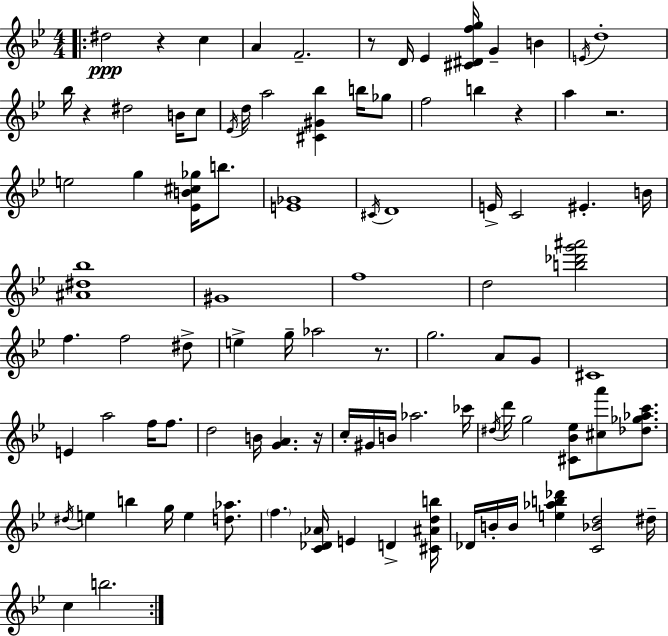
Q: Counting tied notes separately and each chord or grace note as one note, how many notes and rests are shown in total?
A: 94